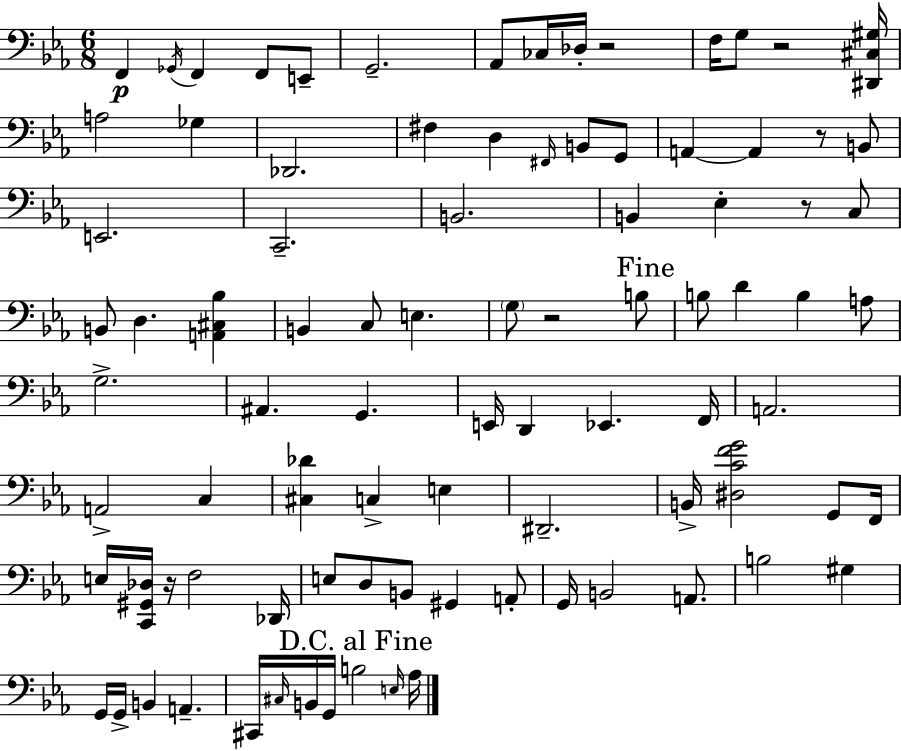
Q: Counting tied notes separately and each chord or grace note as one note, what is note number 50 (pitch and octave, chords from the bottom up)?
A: A2